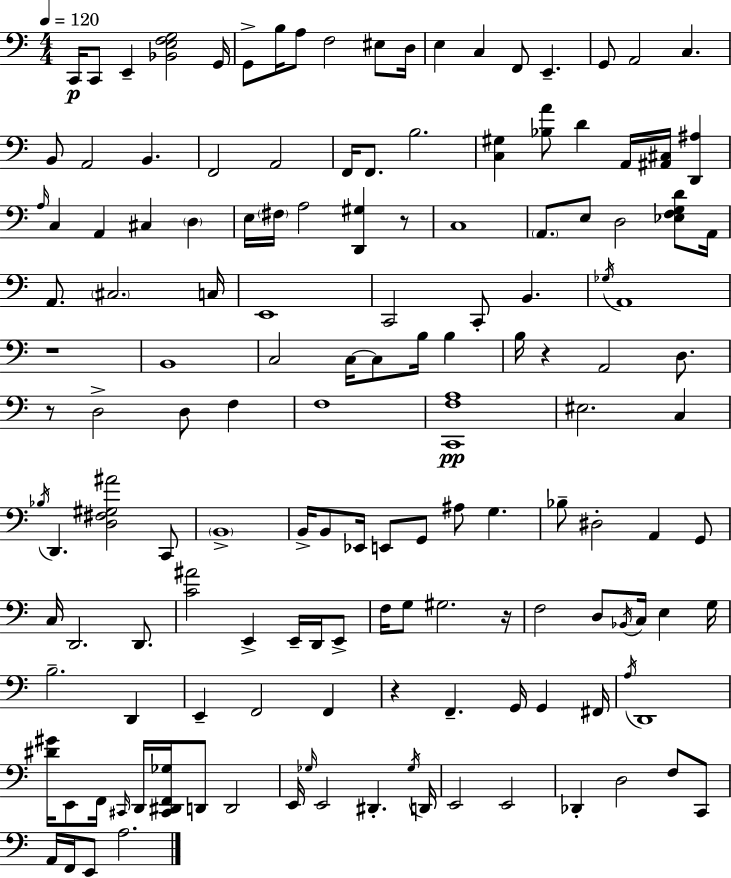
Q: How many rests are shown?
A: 6